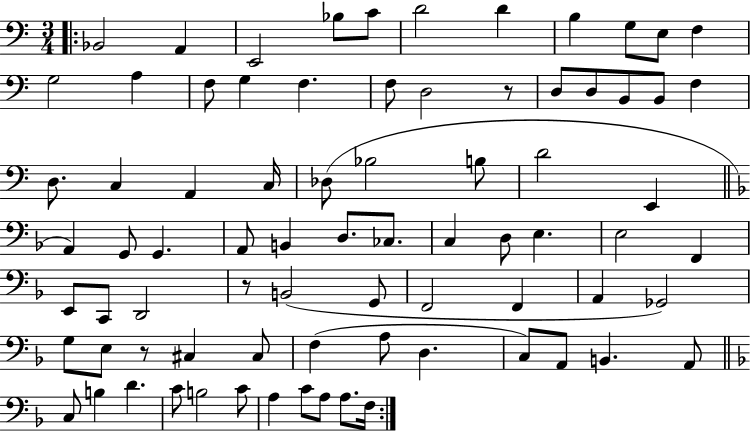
Bb2/h A2/q E2/h Bb3/e C4/e D4/h D4/q B3/q G3/e E3/e F3/q G3/h A3/q F3/e G3/q F3/q. F3/e D3/h R/e D3/e D3/e B2/e B2/e F3/q D3/e. C3/q A2/q C3/s Db3/e Bb3/h B3/e D4/h E2/q A2/q G2/e G2/q. A2/e B2/q D3/e. Cb3/e. C3/q D3/e E3/q. E3/h F2/q E2/e C2/e D2/h R/e B2/h G2/e F2/h F2/q A2/q Gb2/h G3/e E3/e R/e C#3/q C#3/e F3/q A3/e D3/q. C3/e A2/e B2/q. A2/e C3/e B3/q D4/q. C4/e B3/h C4/e A3/q C4/e A3/e A3/e. F3/s